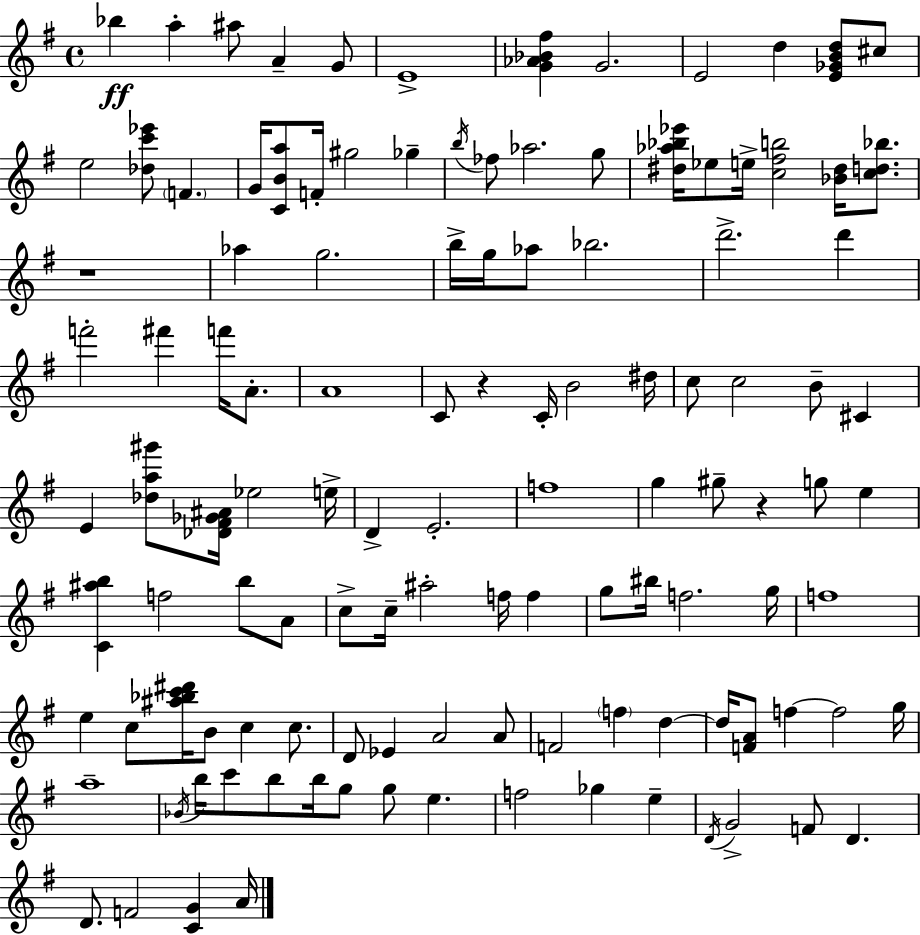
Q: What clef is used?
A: treble